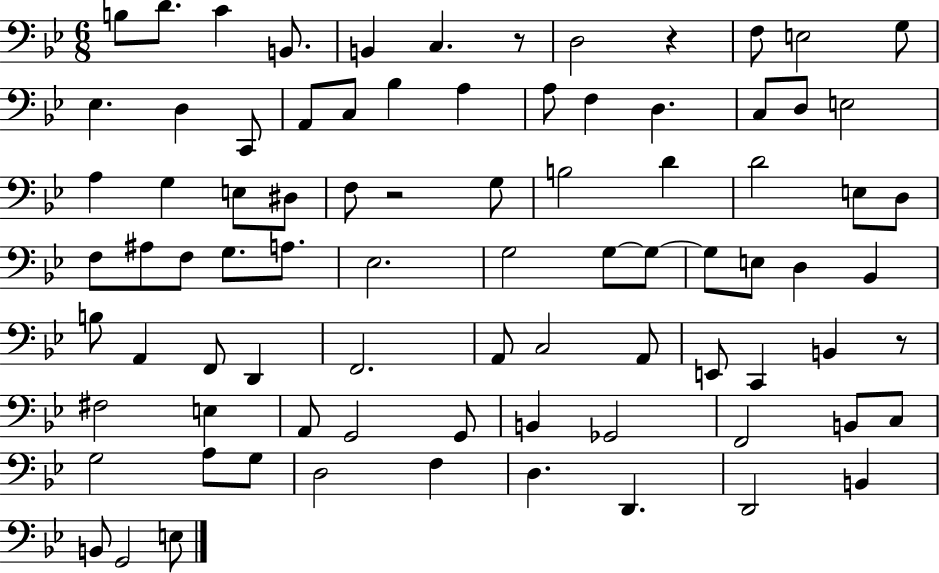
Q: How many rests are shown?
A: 4